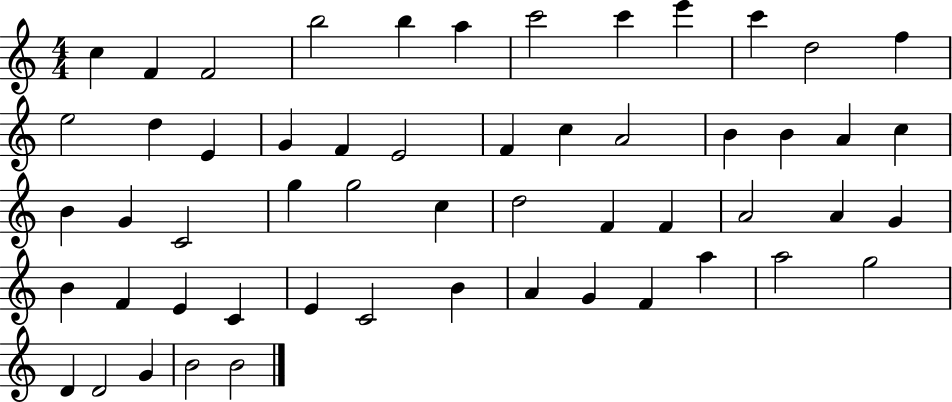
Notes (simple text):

C5/q F4/q F4/h B5/h B5/q A5/q C6/h C6/q E6/q C6/q D5/h F5/q E5/h D5/q E4/q G4/q F4/q E4/h F4/q C5/q A4/h B4/q B4/q A4/q C5/q B4/q G4/q C4/h G5/q G5/h C5/q D5/h F4/q F4/q A4/h A4/q G4/q B4/q F4/q E4/q C4/q E4/q C4/h B4/q A4/q G4/q F4/q A5/q A5/h G5/h D4/q D4/h G4/q B4/h B4/h